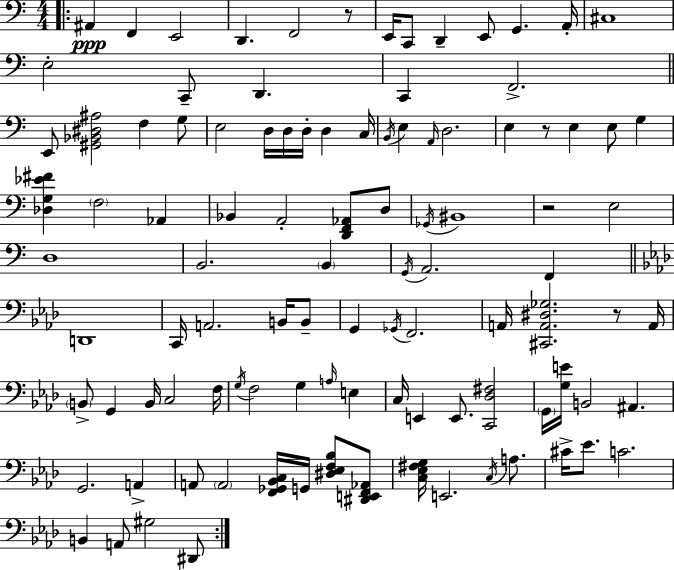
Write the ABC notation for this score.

X:1
T:
M:4/4
L:1/8
K:Am clef=bass
|: !ppp!^A,,2 F,,2 E,,4 | D,,3 F,,4 z | E,,/2 C,, !tenuto!D,,2 E,, G,,3 .A,,/2 | ^C,8 |
.E,4 !tenuto!C,, D,,3 | C,,2 !accent!F,,6 ||
K:Am clef=bass
E,, [^G,,_B,,^D,^A,]4 F,2 =G, | E,4 D,/2 D,/2 .D,/2 D,2 C,/2 | {/B,,/2} E,2 {A,,/2} D,6 | E,2 z E,2 E, G,2 |
[_D,G,_E^F]2 =F,4 _A,,2 | _B,,2 .A,,4 [D,,F,,_A,,] D, | {/_G,,/2} ^B,,8 | z4 E,4 |
D,8 | B,,6 B,,2 | {/G,,/2} A,,6 F,,2 ||
K:Ab clef=bass
=D,,8 | C,,/2 =A,,6 =B,,/2 !tenuto!=B,, | G,,2 {/_G,,/2} F,,6 | =A,,/2 [^C,,=A,,^D,_G,]6 z =A,,/2 |
!accent!=B,, G,,2 =B,,/2 C,4 F,/2 | {/G,/2} F,4 G,2 {=A,/2} =E,2 | C,/2 =E,,2 =E,,3/2 [C,,D,^F,]4 | G,,/2 [G,=E]/2 =B,,4 ^A,,3 |
G,,6 !accent!=A,,2 | =A,, =A,,4 [F,,_G,,B,,C,]/2 =G,,/2 [^D,E,F,B,] [^D,,=E,,F,,_A,,] | [C,E,^F,G,]/2 =E,,6 {/C,/2} =A,3/2 | !accent!^C/2 E3/2 =C6 |
=B,,2 =A,, ^G,4 ^D,, :|